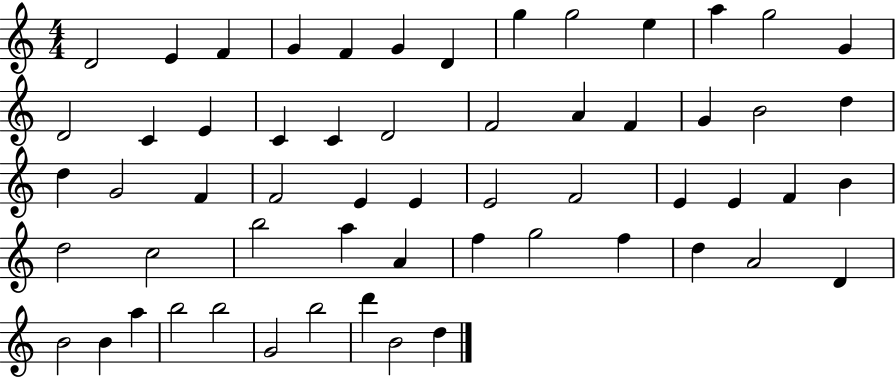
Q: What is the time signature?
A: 4/4